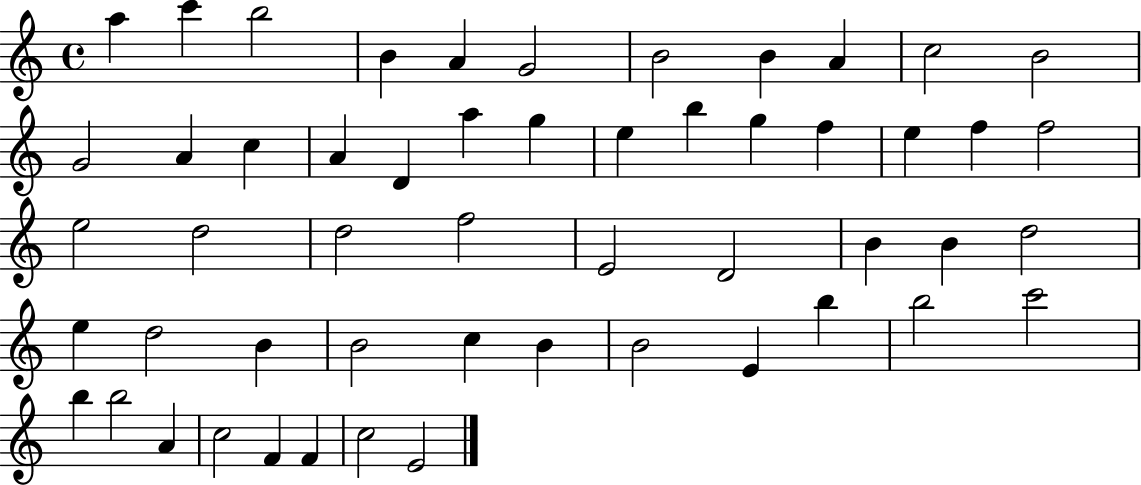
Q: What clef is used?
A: treble